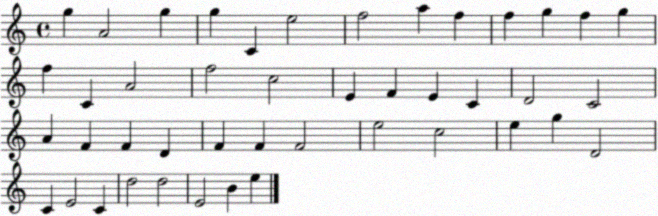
X:1
T:
M:C
L:1/8
K:C
g2 A4 g2 | g2 C2 e4 | f4 a2 f2 | f2 g2 f2 g2 |
f2 C2 A4 | f4 c4 | E2 F2 E2 C2 | D4 C4 |
A2 F2 F2 D2 | F2 F2 F4 | e4 c4 | e2 g2 D4 |
C2 E4 C2 | d4 d4 | E4 B2 e2 |]